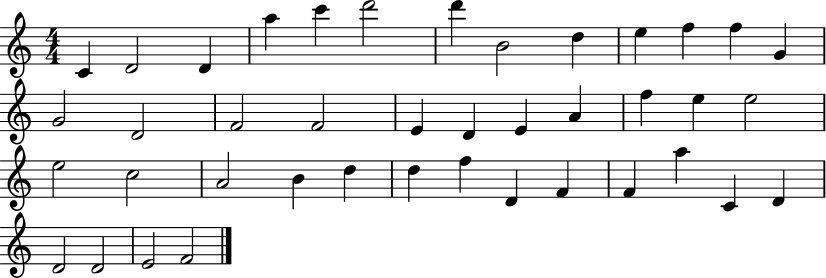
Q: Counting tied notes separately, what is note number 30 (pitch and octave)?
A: D5